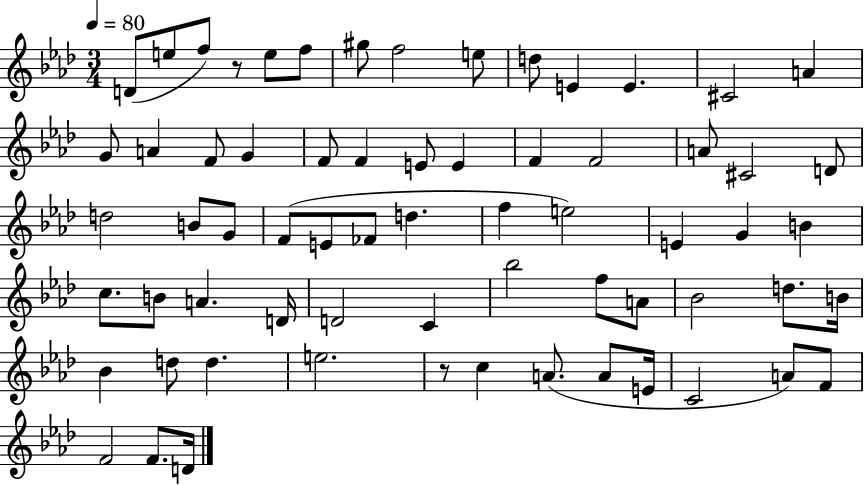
X:1
T:
M:3/4
L:1/8
Q:1/4=80
K:Ab
(=D =e f) z =e f | ^g f4 =e | =d =E2 =E3 | ^C4 =A2 |
G =A2 F G2 | F F2 =E =E2 | F2 F4 | =A ^C4 =D |
=d4 =B G | (F =E _F =d3 | f2 =e4) | =E2 G2 =B2 |
c3/2 =B =A3 =D/2 | =D4 C2 | b4 f =A | B4 =d3/2 =B/2 |
B2 =d =d3 | =e6 | z c2 (=A3/2 =A =E/2 | C4 =A) F |
F4 F3/2 =D/2 |]